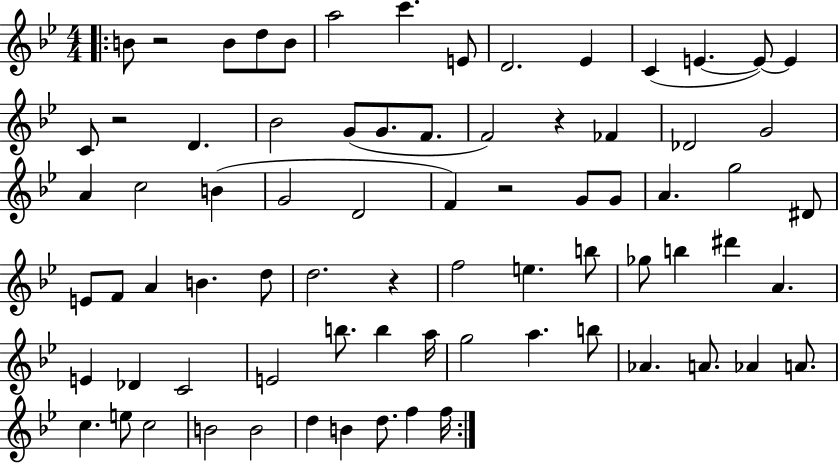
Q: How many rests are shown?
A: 5